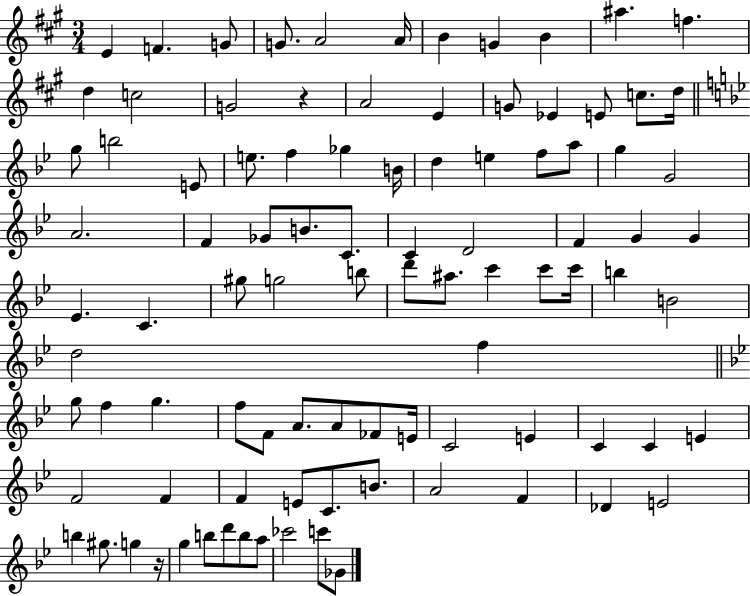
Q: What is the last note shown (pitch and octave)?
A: Gb4